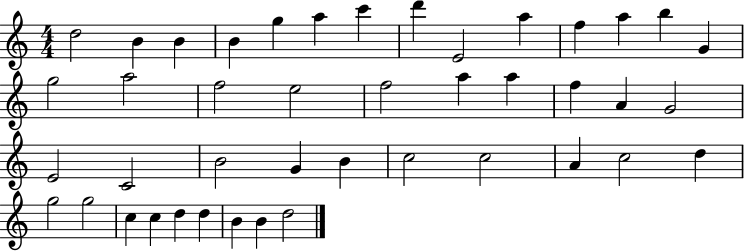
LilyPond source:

{
  \clef treble
  \numericTimeSignature
  \time 4/4
  \key c \major
  d''2 b'4 b'4 | b'4 g''4 a''4 c'''4 | d'''4 e'2 a''4 | f''4 a''4 b''4 g'4 | \break g''2 a''2 | f''2 e''2 | f''2 a''4 a''4 | f''4 a'4 g'2 | \break e'2 c'2 | b'2 g'4 b'4 | c''2 c''2 | a'4 c''2 d''4 | \break g''2 g''2 | c''4 c''4 d''4 d''4 | b'4 b'4 d''2 | \bar "|."
}